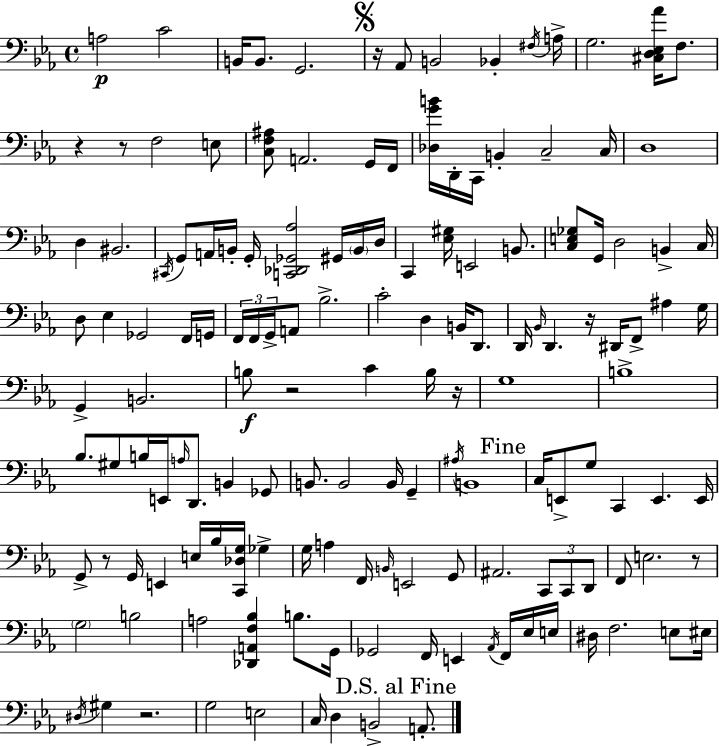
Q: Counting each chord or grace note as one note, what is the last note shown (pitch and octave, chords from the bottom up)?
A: A2